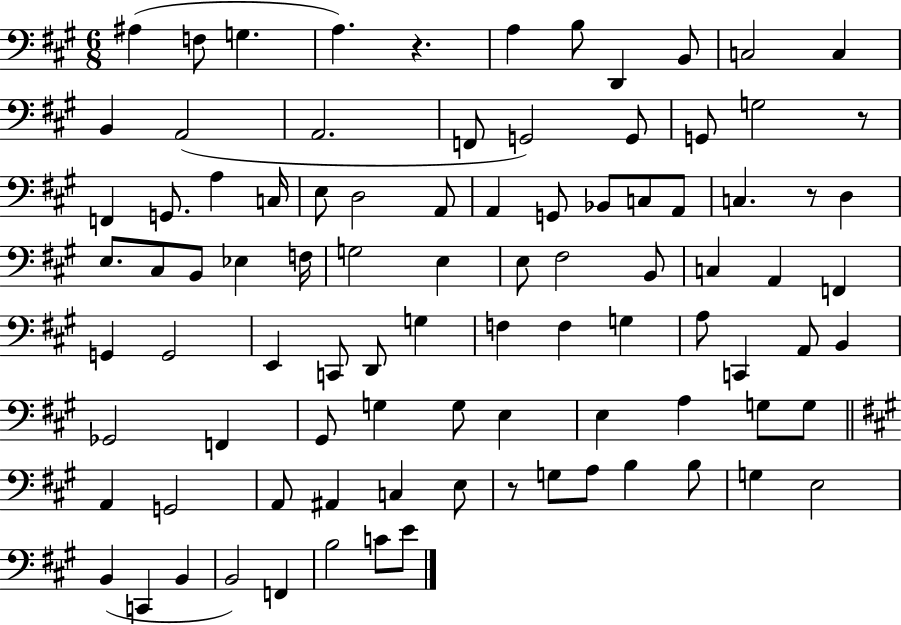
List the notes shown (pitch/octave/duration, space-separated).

A#3/q F3/e G3/q. A3/q. R/q. A3/q B3/e D2/q B2/e C3/h C3/q B2/q A2/h A2/h. F2/e G2/h G2/e G2/e G3/h R/e F2/q G2/e. A3/q C3/s E3/e D3/h A2/e A2/q G2/e Bb2/e C3/e A2/e C3/q. R/e D3/q E3/e. C#3/e B2/e Eb3/q F3/s G3/h E3/q E3/e F#3/h B2/e C3/q A2/q F2/q G2/q G2/h E2/q C2/e D2/e G3/q F3/q F3/q G3/q A3/e C2/q A2/e B2/q Gb2/h F2/q G#2/e G3/q G3/e E3/q E3/q A3/q G3/e G3/e A2/q G2/h A2/e A#2/q C3/q E3/e R/e G3/e A3/e B3/q B3/e G3/q E3/h B2/q C2/q B2/q B2/h F2/q B3/h C4/e E4/e